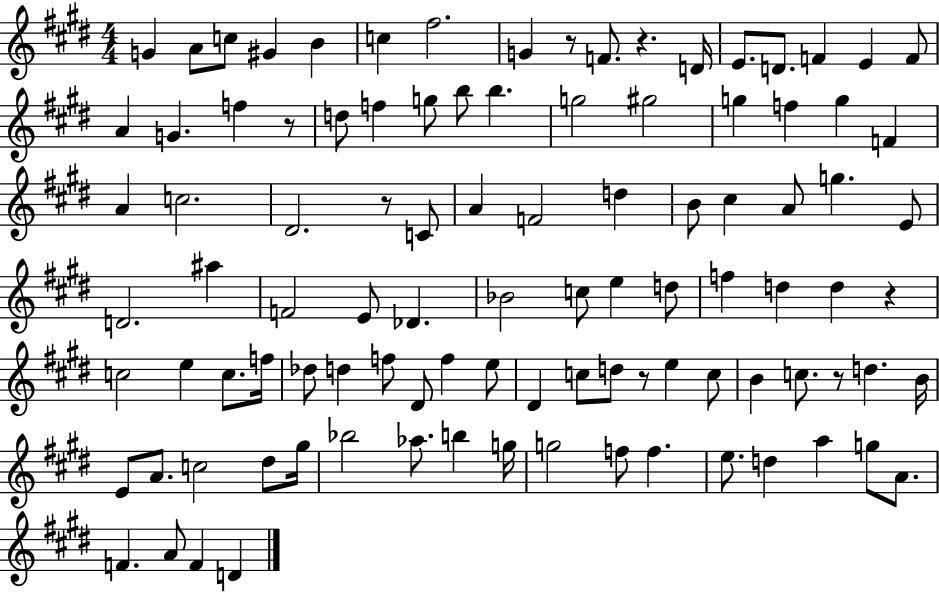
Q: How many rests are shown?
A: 7